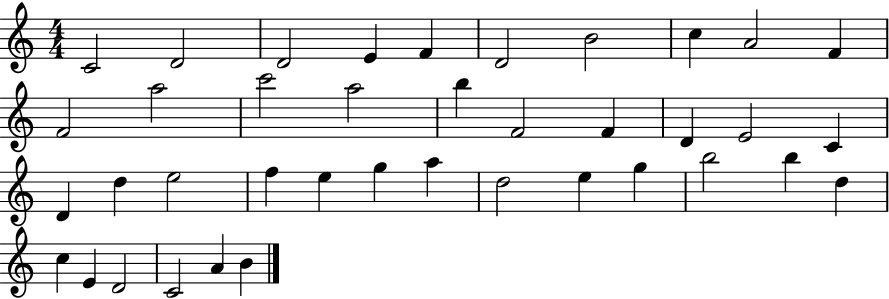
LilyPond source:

{
  \clef treble
  \numericTimeSignature
  \time 4/4
  \key c \major
  c'2 d'2 | d'2 e'4 f'4 | d'2 b'2 | c''4 a'2 f'4 | \break f'2 a''2 | c'''2 a''2 | b''4 f'2 f'4 | d'4 e'2 c'4 | \break d'4 d''4 e''2 | f''4 e''4 g''4 a''4 | d''2 e''4 g''4 | b''2 b''4 d''4 | \break c''4 e'4 d'2 | c'2 a'4 b'4 | \bar "|."
}